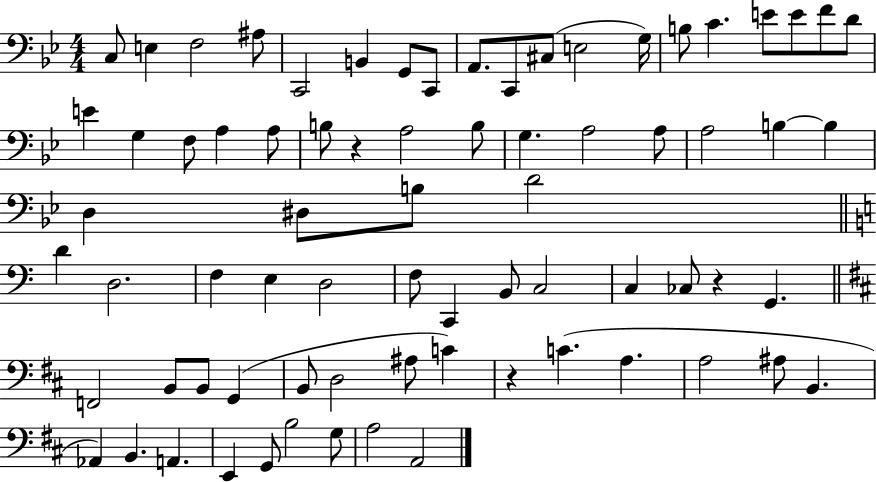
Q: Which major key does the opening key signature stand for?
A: Bb major